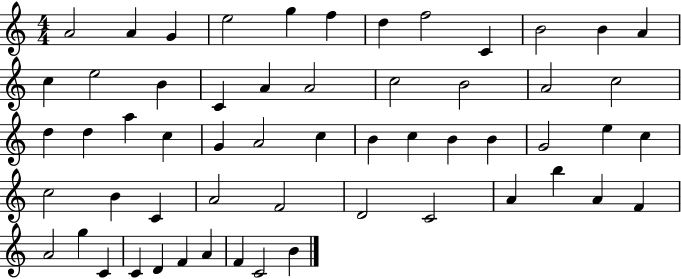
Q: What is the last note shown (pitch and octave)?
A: B4